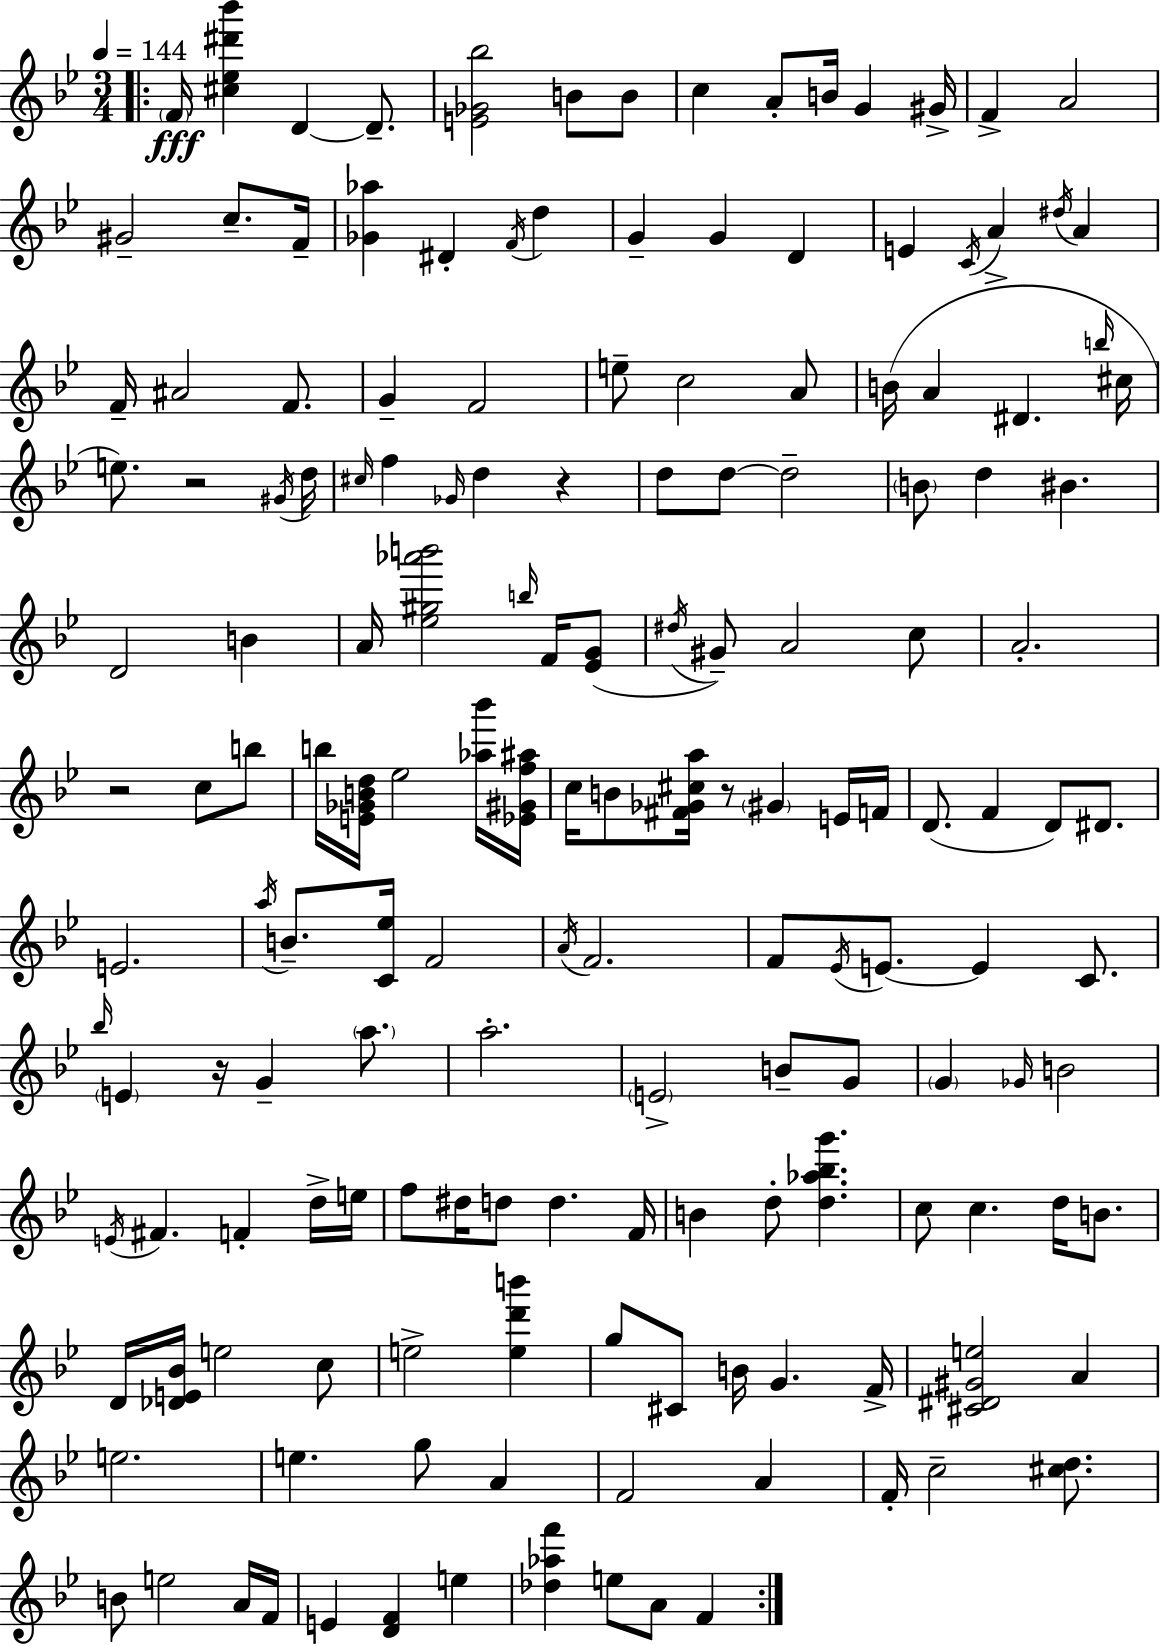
X:1
T:
M:3/4
L:1/8
Q:1/4=144
K:Bb
|: !fff!F/2 [^ce^d'b']2 =D2- !tenuto!=D3/2 | [=E_Gb]4 =B =B | c2 .A =B/2 G2 !accent!^G/2 | !accent!F2 A4 |
!tenuto!^G4 !tenuto!c3/2 !tenuto!F/2 | [_G_a]2 .^D2 {/F/2} =d2 | !tenuto!G2 G2 D2 | =E2 {/C/2} !accent!A2 {/^d/2} A2 |
!tenuto!F/2 ^A4 F3/2 | !tenuto!G2 F4 | !tenuto!=e c4 A | (=B/2 A2 ^D3 {=b/2} ^c/2 |
=e3/2) z4 {/^G/2} d/2 | {^c/2} f2 {_G/2} d2 z2 | d d- !tenuto!d4 | =B d2 ^B3 |
D4 =B2 | A/2 [e^g_a'=b']4 {=b/2} F/2 ([E=G] | {/^d/2} !tenuto!^G) A4 c | .A6 |
z4 c =b | =b/2 [=E_G=Bd]/2 _e4 [_a_b']/2 [_E^Gf^a]/2 | c/2 =B [^F_G^ca]/2 z ^G2 =E/2 =F/2 | (D3/2 F2 D) ^D3/2 |
=E6 | {/a/2} !tenuto!=B3/2 [Ce]/2 F4 | {/A/2} F6 | F {/E/2} =E3/2- =E2 C3/2 |
{b/2} =E2 z/2 !tenuto!G2 a3/2 | .a6 | !accent!=E4 !tenuto!=B G | G2 {_G/2} =B4 |
{/=E/2} ^F3 .=F2 !accent!d/2 =e/2 | f ^d/2 =d =d3 F/2 | =B2 .d [d_a_bg']3 | c c3 d/2 =B3/2 |
D/2 [_D=EB]/2 =e4 c | !accent!=e4 [=ed'=b']2 | g ^C =B/2 G3 !accent!F/2 | [^C^D^G=e]4 A2 |
=e6 | =e3 g A2 | F4 A2 | .F/2 !tenuto!c4 [^cd]3/2 |
=B =e4 A/2 F/2 | =E2 [DF]2 =e2 | [_d_af']2 =e =A F2 :|